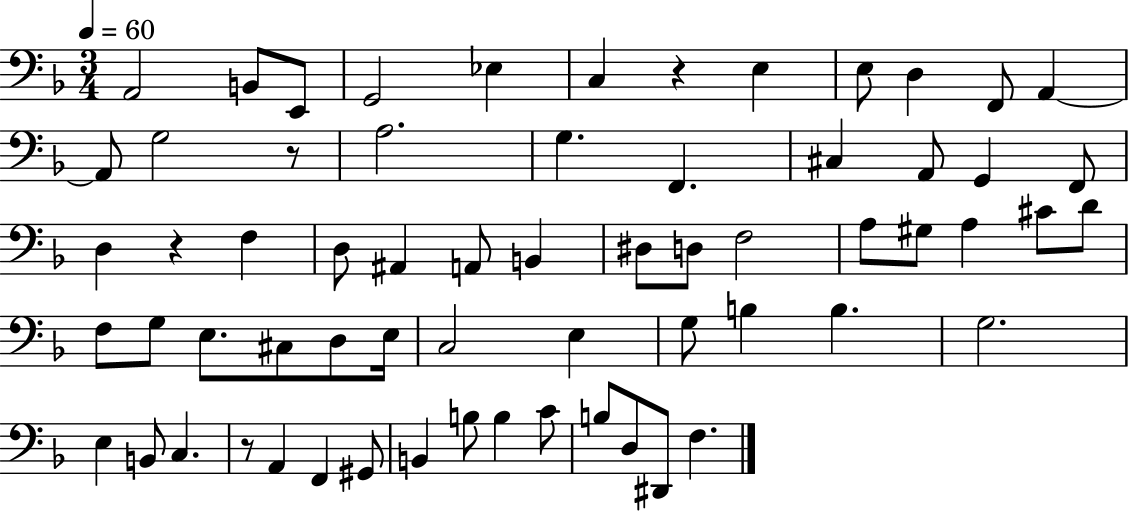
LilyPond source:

{
  \clef bass
  \numericTimeSignature
  \time 3/4
  \key f \major
  \tempo 4 = 60
  a,2 b,8 e,8 | g,2 ees4 | c4 r4 e4 | e8 d4 f,8 a,4~ | \break a,8 g2 r8 | a2. | g4. f,4. | cis4 a,8 g,4 f,8 | \break d4 r4 f4 | d8 ais,4 a,8 b,4 | dis8 d8 f2 | a8 gis8 a4 cis'8 d'8 | \break f8 g8 e8. cis8 d8 e16 | c2 e4 | g8 b4 b4. | g2. | \break e4 b,8 c4. | r8 a,4 f,4 gis,8 | b,4 b8 b4 c'8 | b8 d8 dis,8 f4. | \break \bar "|."
}